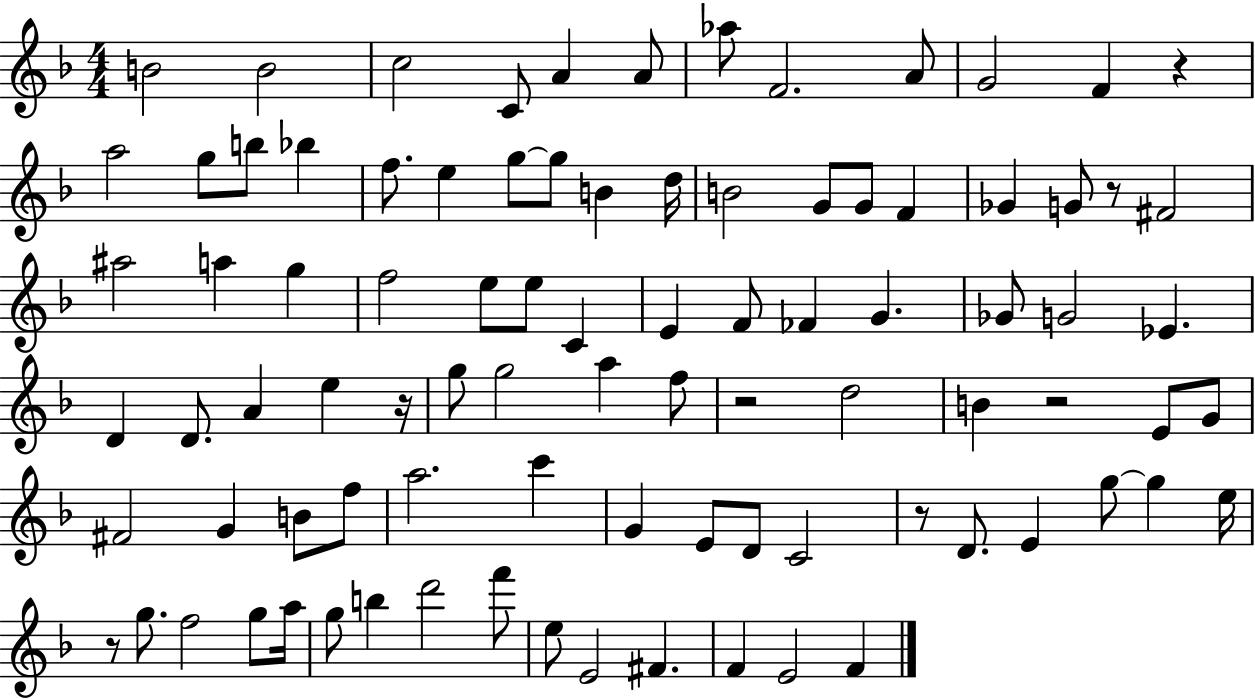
X:1
T:
M:4/4
L:1/8
K:F
=B4 =B4 | c4 C A2 A | _a F6 =A | G4 F2 z2 |
a4 g =b _b2 | f3/2 e2 g- g =B2 d/2 | =B4 G G F2 | _G2 =G z ^F4 |
^a4 =a2 g2 | f4 e e C2 | E2 F _F2 G3 | _G =G4 _E3 |
D2 D3/2 A2 e2 z/2 | g g4 a2 f | z4 d4 | =B2 z4 E G |
^F4 G2 =B =f | a6 c'2 | G2 E D C4 | z D3/2 E2 g- g2 e/2 |
z g3/2 f4 g a/2 | g =b2 d'4 f' | e E4 ^F3 | F2 E4 F2 |]